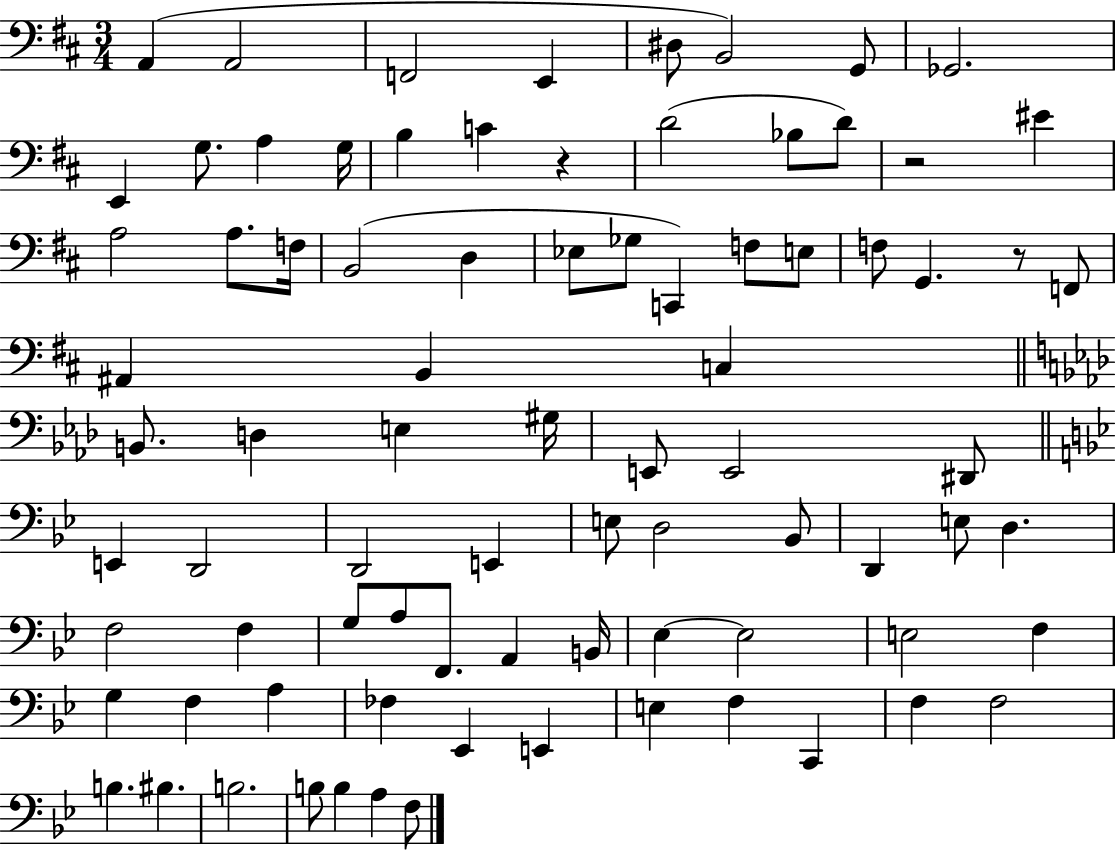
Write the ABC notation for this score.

X:1
T:
M:3/4
L:1/8
K:D clef=bass
(A,,2 A,,4 | =F,,4 E,,2 | ^D, B,,4) G,, | _G,,6 |
E,,2 G,3/2 A,2 G,/2 | B,2 =C2 z2 | (D4 _B, D) | z4 ^E2 |
A,4 A,3/2 =F,/2 | (B,,4 D,2 | _E, _G, =C,,2) =F, =E, | =F, G,,3 z =F,, |
^A,,2 B,,2 =C,2 ||
K:Ab clef=bass
=B,,3/2 =D,2 =E,2 ^G,/2 | =E,, =E,,4 ^D,, ||
K:Bb clef=bass
=E,,2 D,,4 | D,,4 =E,,2 | =E, D,4 B,, | D,,2 =E, D,3 |
F,4 F,2 | G, A, F,,3/2 A,,2 =B,,/2 | E,2- E,4 | =E,4 F,2 |
G,2 F,2 A,2 | _F,2 E,,2 =E,,2 | =E,2 F,2 C,,2 | F,2 F,4 |
=B,3 ^B,3 | =B,6 | =B, =B,2 A,2 F, |]